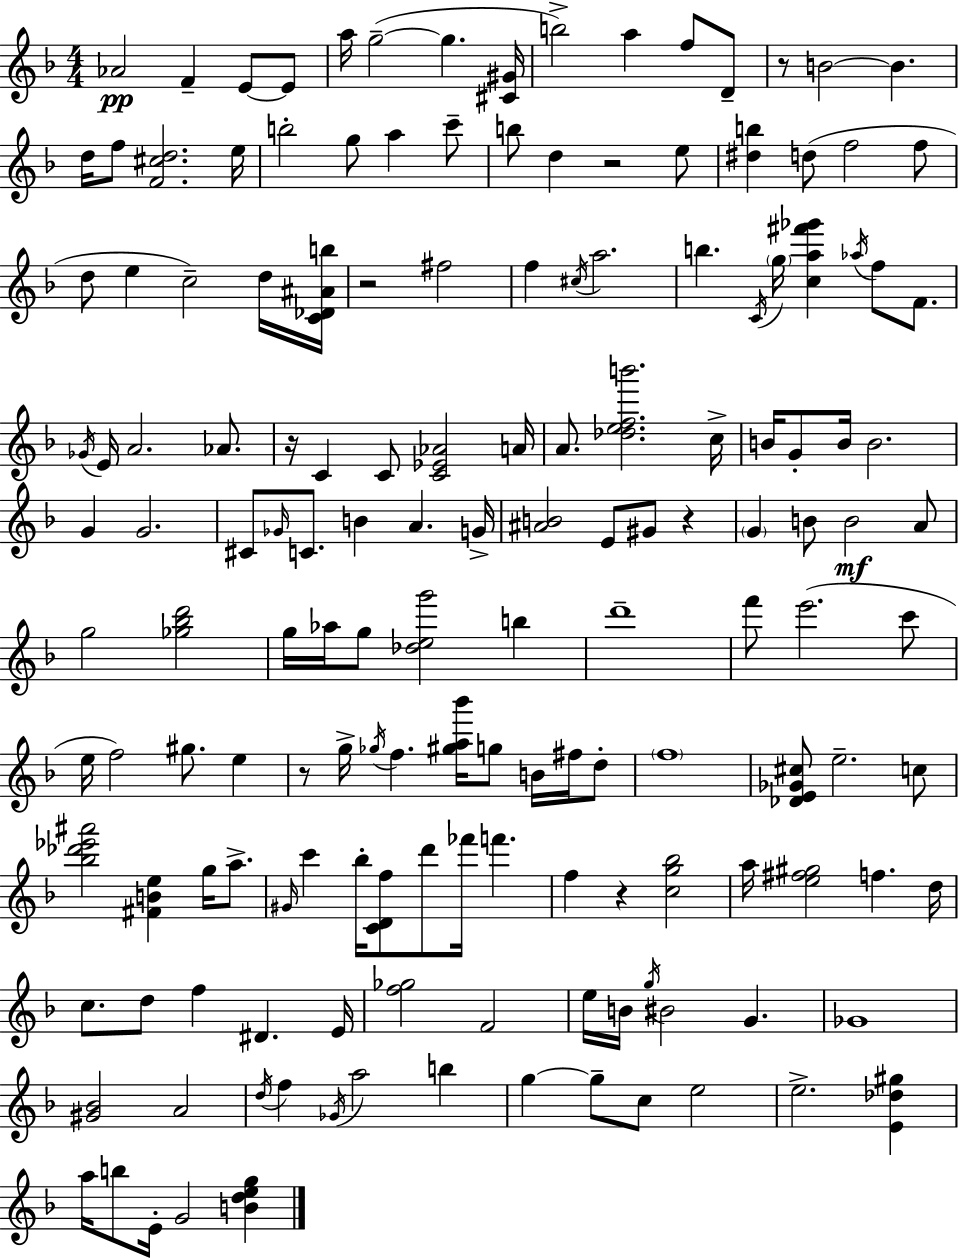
Ab4/h F4/q E4/e E4/e A5/s G5/h G5/q. [C#4,G#4]/s B5/h A5/q F5/e D4/e R/e B4/h B4/q. D5/s F5/e [F4,C#5,D5]/h. E5/s B5/h G5/e A5/q C6/e B5/e D5/q R/h E5/e [D#5,B5]/q D5/e F5/h F5/e D5/e E5/q C5/h D5/s [C4,Db4,A#4,B5]/s R/h F#5/h F5/q {C#5/s} A5/h. B5/q. {C4/s} G5/s [C5,A5,F#6,Gb6]/q {Ab5/s} F5/e F4/e. {Gb4/s} E4/s A4/h. Ab4/e. R/s C4/q C4/e [C4,Eb4,Ab4]/h A4/s A4/e. [Db5,E5,F5,B6]/h. C5/s B4/s G4/e B4/s B4/h. G4/q G4/h. C#4/e {Gb4/s} C4/e. B4/q A4/q. G4/s [A#4,B4]/h E4/e G#4/e R/q G4/q B4/e B4/h A4/e G5/h [Gb5,Bb5,D6]/h G5/s Ab5/s G5/e [Db5,E5,G6]/h B5/q D6/w F6/e E6/h. C6/e E5/s F5/h G#5/e. E5/q R/e G5/s {Gb5/s} F5/q. [G#5,A5,Bb6]/s G5/e B4/s F#5/s D5/e F5/w [Db4,E4,Gb4,C#5]/e E5/h. C5/e [Bb5,Db6,Eb6,A#6]/h [F#4,B4,E5]/q G5/s A5/e. {G#4/s} C6/q Bb5/s [C4,D4,F5]/e D6/e Fb6/s F6/q. F5/q R/q [C5,G5,Bb5]/h A5/s [E5,F#5,G#5]/h F5/q. D5/s C5/e. D5/e F5/q D#4/q. E4/s [F5,Gb5]/h F4/h E5/s B4/s {G5/s} B#4/h G4/q. Gb4/w [G#4,Bb4]/h A4/h {D5/s} F5/q {Gb4/s} A5/h B5/q G5/q G5/e C5/e E5/h E5/h. [E4,Db5,G#5]/q A5/s B5/e E4/s G4/h [B4,D5,E5,G5]/q